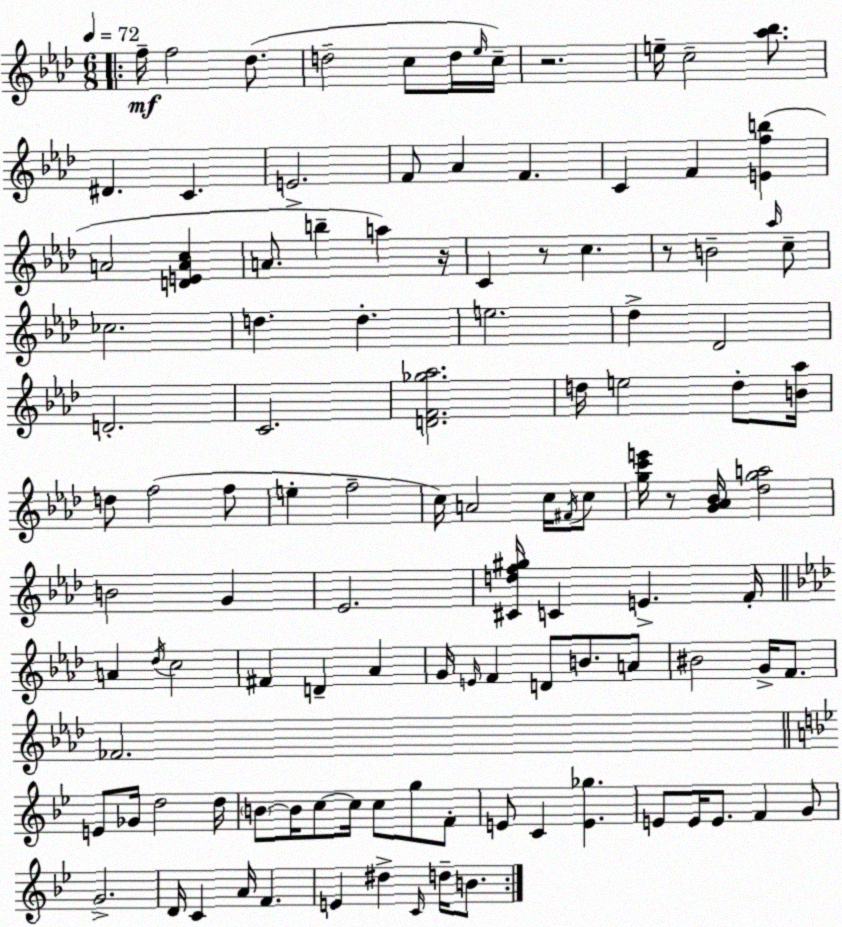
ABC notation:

X:1
T:
M:6/8
L:1/8
Q:1/4=72
K:Fm
|: !mf!!tenuto!f/2 f4 (d3/2 | !tenuto!=d4 c =d/2 {e/2} !tenuto!c/2) | z6 | !tenuto!=e/2 !tenuto!c4 [ab]3/2 |
^D3 C3 | !accent!=E6 | F A2 F3 | C2 F2 ([=Ef=b]2 |
=A4 [=D=E=Ac]2 | =A3/2 !tenuto!=b2 =a2) z/2 | C2 z c3 | z !tenuto!=B4 {a/2} !tenuto!c |
_c6 | =d3 .=d3 | =e6 | !accent!d2 D4 |
.=D6 | C6 | [=DF_ga]6 | =d/2 =e4 .=d [=Ba]/2 |
=d (f4 f | .=e2 !tenuto!f4 | c/2) =A4 c/2 {/^F/2} c | [gc'=e']/2 z [GAB]/2 [dg=a]4 |
=B4 G2 | E6 | [^C=df^g]/2 =C2 !accent!=E3 .F/2 ||
K:Fm
=A2 {/d/2} c4 | ^F2 !tenuto!=D2 A2 | G/2 {=E/2} F2 =D =B3/2 =A | ^B4 !accent!G/2 F3/2 |
_F6 ||
K:Gm
=E _G/2 d4 d/2 | =B- =B/2 c- c/2 c g .F | =E C2 [=E_g]3 | =E =E/2 =E3/2 F2 G |
!accent!G6 | D/2 C2 A/2 F3 | =E2 !accent!^d2 {C/2} !tenuto!=d/2 =B3/2 :|